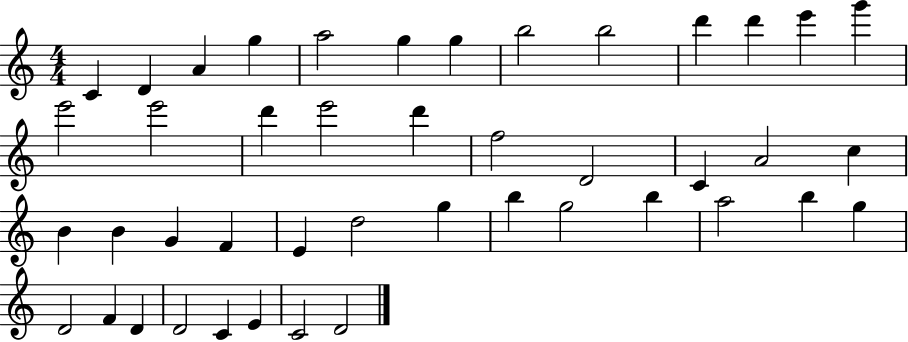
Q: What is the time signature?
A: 4/4